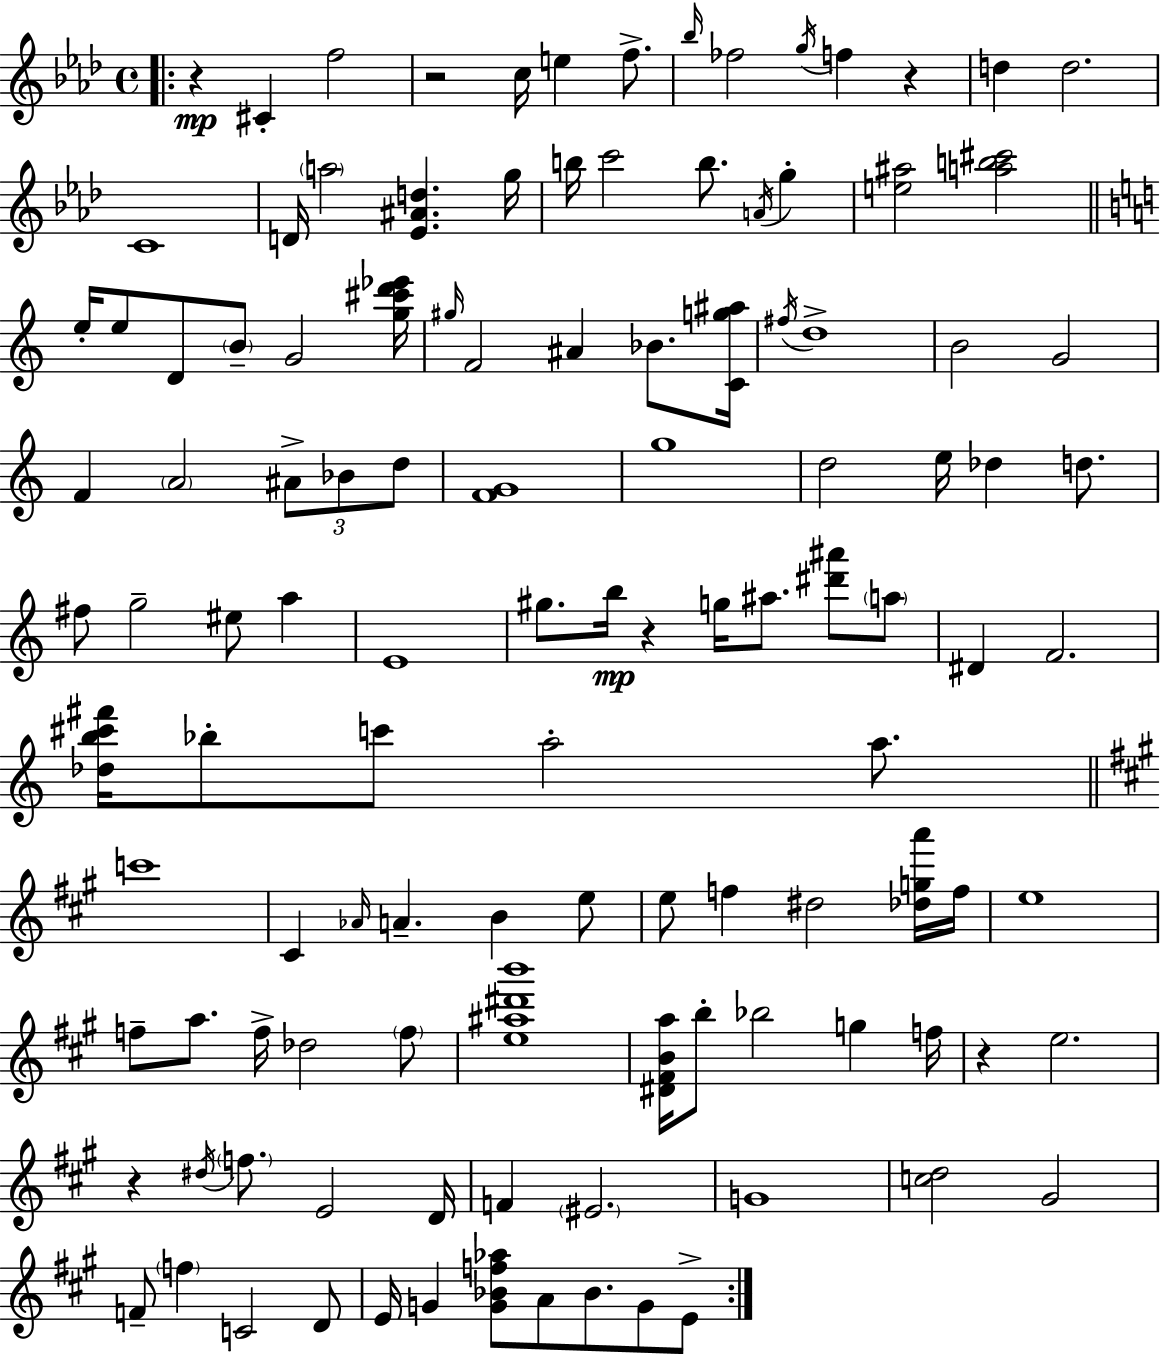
R/q C#4/q F5/h R/h C5/s E5/q F5/e. {Bb5/s} Fb5/h {G5/s} F5/q R/q D5/q D5/h. C4/w D4/s A5/h [Eb4,A#4,D5]/q. G5/s B5/s C6/h B5/e. {A4/s} G5/q [E5,A#5]/h [A5,B5,C#6]/h E5/s E5/e D4/e B4/e G4/h [G5,C#6,D6,Eb6]/s {G#5/s} F4/h A#4/q Bb4/e. [C4,G5,A#5]/s {F#5/s} D5/w B4/h G4/h F4/q A4/h 3(A#4/e Bb4/e D5/e) [F4,G4]/w G5/w D5/h E5/s Db5/q D5/e. F#5/e G5/h E#5/e A5/q E4/w G#5/e. B5/s R/q G5/s A#5/e. [D#6,A#6]/e A5/e D#4/q F4/h. [Db5,B5,C#6,F#6]/s Bb5/e C6/e A5/h A5/e. C6/w C#4/q {Ab4/s} A4/q. B4/q E5/e E5/e F5/q D#5/h [Db5,G5,A6]/s F5/s E5/w F5/e A5/e. F5/s Db5/h F5/e [E5,A#5,D#6,B6]/w [D#4,F#4,B4,A5]/s B5/e Bb5/h G5/q F5/s R/q E5/h. R/q {D#5/s} F5/e. E4/h D4/s F4/q E#4/h. G4/w [C5,D5]/h G#4/h F4/e F5/q C4/h D4/e E4/s G4/q [G4,Bb4,F5,Ab5]/e A4/e Bb4/e. G4/e E4/e